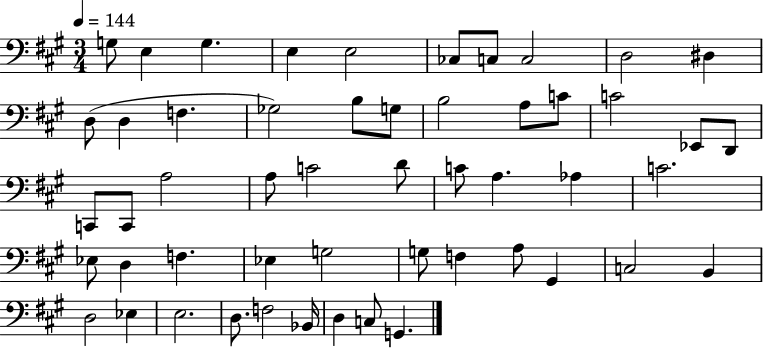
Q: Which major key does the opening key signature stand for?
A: A major